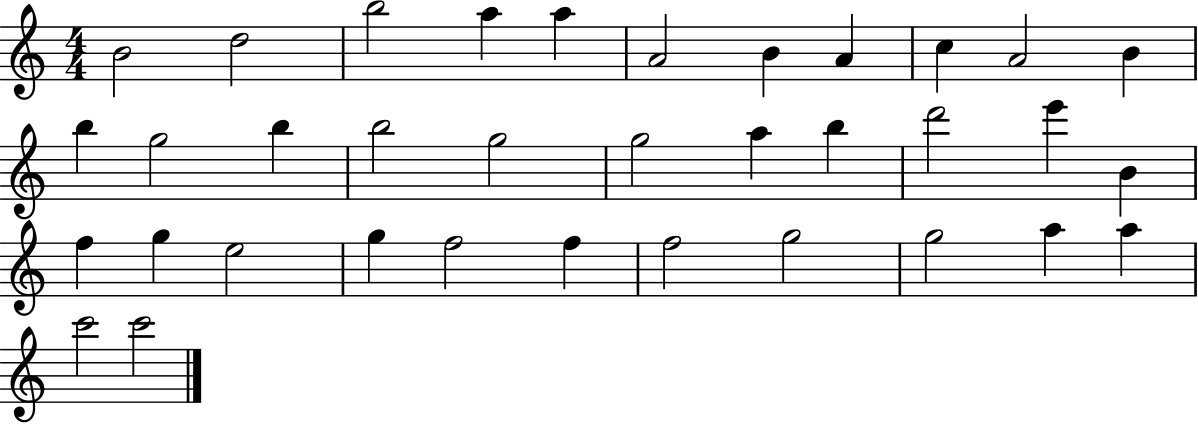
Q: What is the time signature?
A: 4/4